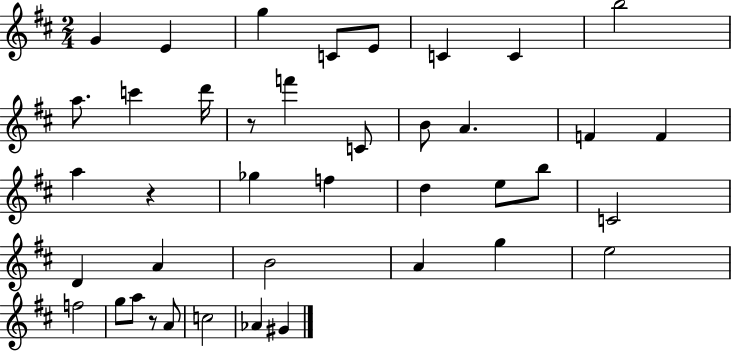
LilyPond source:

{
  \clef treble
  \numericTimeSignature
  \time 2/4
  \key d \major
  g'4 e'4 | g''4 c'8 e'8 | c'4 c'4 | b''2 | \break a''8. c'''4 d'''16 | r8 f'''4 c'8 | b'8 a'4. | f'4 f'4 | \break a''4 r4 | ges''4 f''4 | d''4 e''8 b''8 | c'2 | \break d'4 a'4 | b'2 | a'4 g''4 | e''2 | \break f''2 | g''8 a''8 r8 a'8 | c''2 | aes'4 gis'4 | \break \bar "|."
}